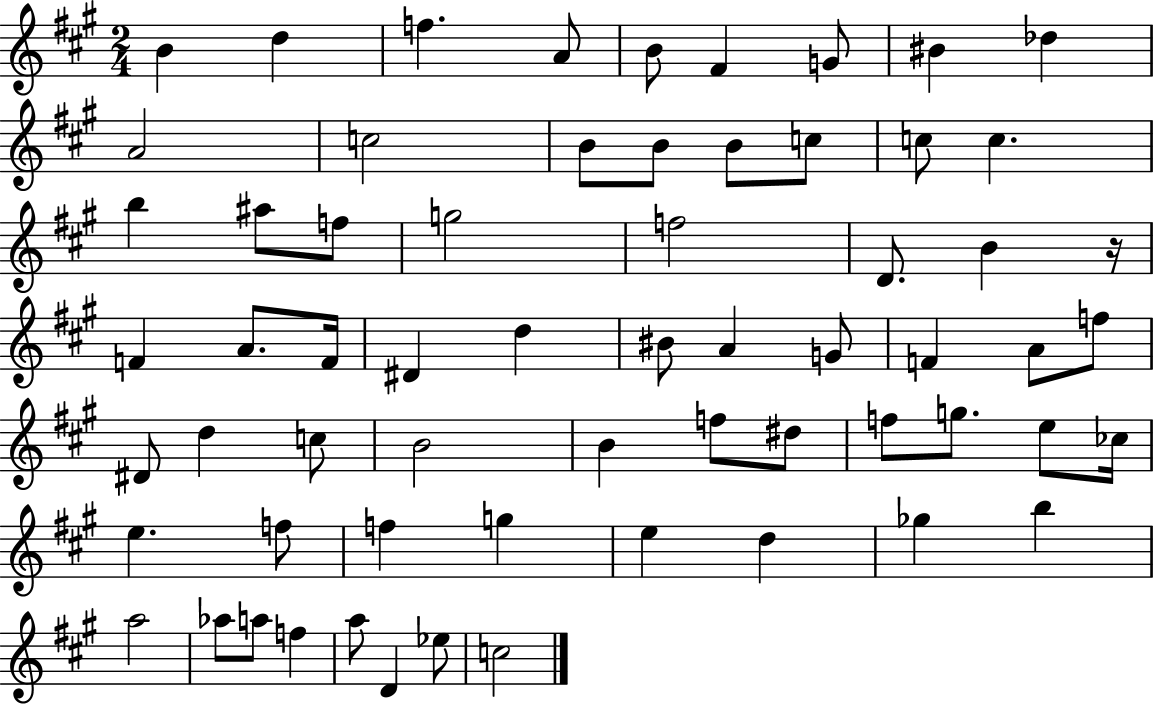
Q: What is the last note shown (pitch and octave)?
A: C5